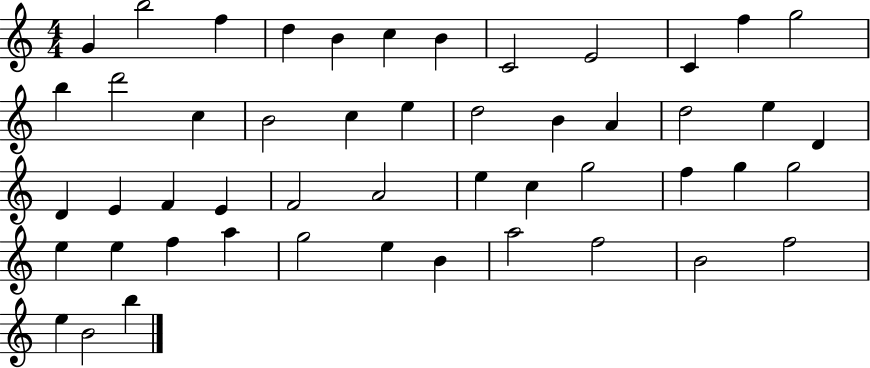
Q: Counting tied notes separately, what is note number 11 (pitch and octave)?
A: F5